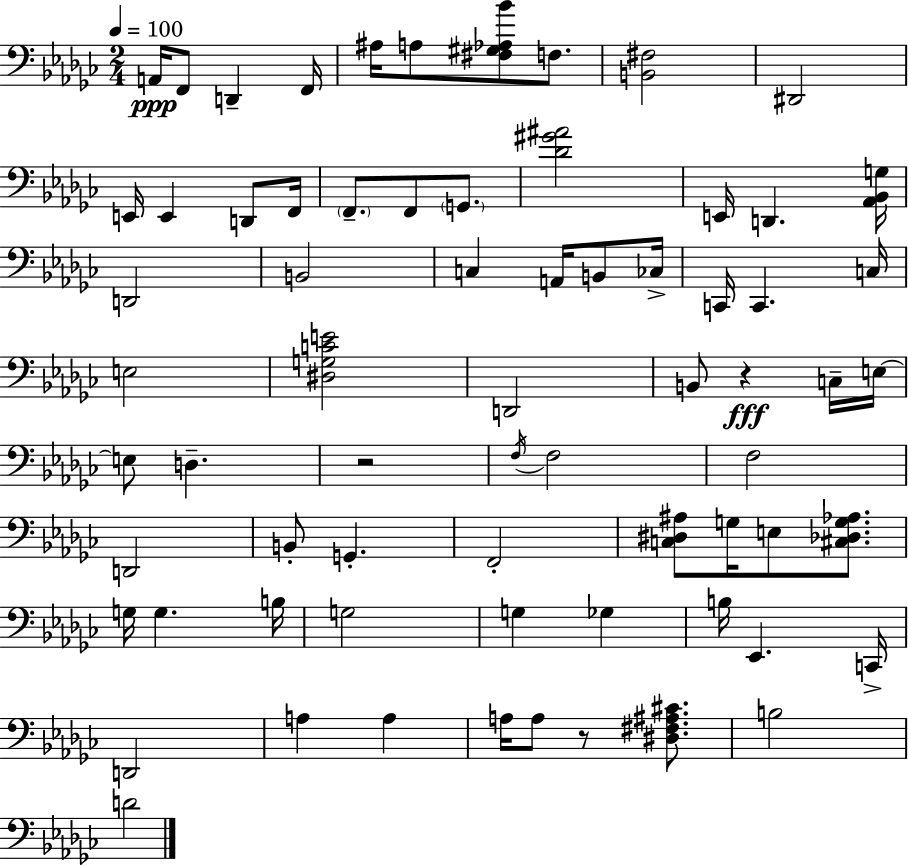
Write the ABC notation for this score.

X:1
T:
M:2/4
L:1/8
Q:1/4=100
K:Ebm clef=bass
!ppp!=A,,/2 F,, !tenuto!=D,,2 F,,/2 | ^A,/2 =A, [^F,^G,_A,B] =F,3/2 | [=B,,^F,]4 | ^D,,4 |
=E,,/2 =E,,2 =D,, F,,/2 | !tenuto!F,,3/2 F,, =G,,3/2 | [D^G^A]4 | =E,,/2 =D,,3 [A,,B,,=G,]/2 |
=D,,4 | =B,,4 | =C,2 =A,,/2 =B,, !accent!_C,/2 | =C,,/2 =C,,3 =C,/2 |
=E,4 | [^D,=G,=C=E]4 | =D,,4 | =B,, !fff!z2 !tenuto!=C,/2 =E,/2- |
=E, !tenuto!=D,3 | z4 | {/F,/2} F,4 | F,4 |
=D,,4 | .=B,, .=G,,3 | .F,,4 | [=C,^D,^A,] =G,/2 =E, [^C,_D,=G,_A,]3/2 |
=G,/2 =G,3 =B,/2 | =G,4 | =G,2 _G,2 | =B,/2 E,,3 !accent!=C,,/2 |
=D,,4 | =A,2 =A,2 | =A,/2 =A, z [^D,^F,^A,^C]3/2 | =B,4 |
=D4 |]